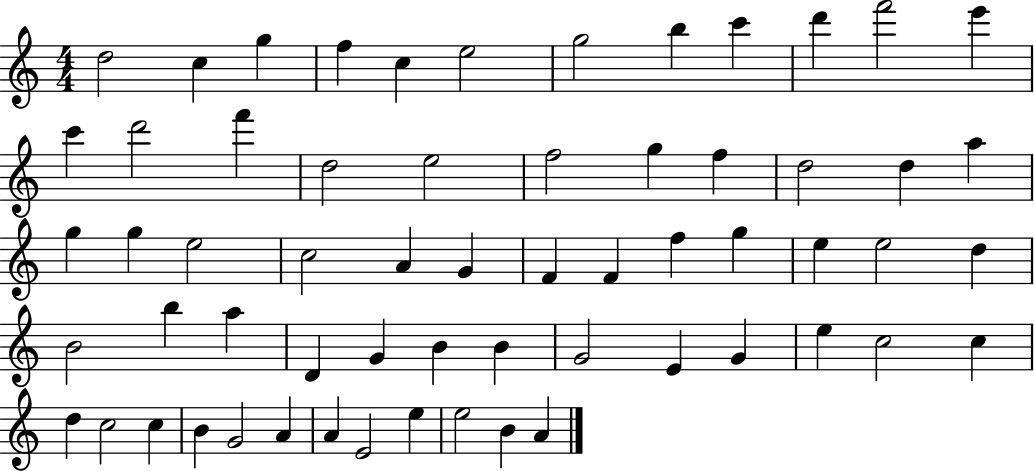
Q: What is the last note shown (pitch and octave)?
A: A4